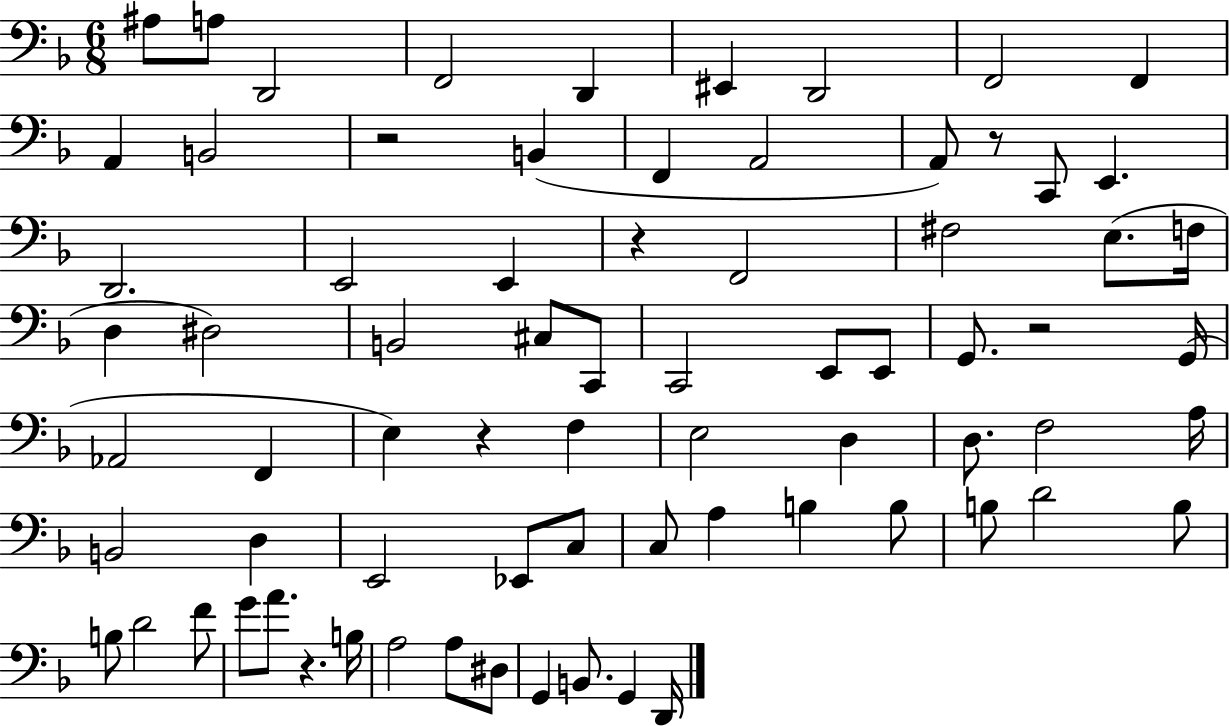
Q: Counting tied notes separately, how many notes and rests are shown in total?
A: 74